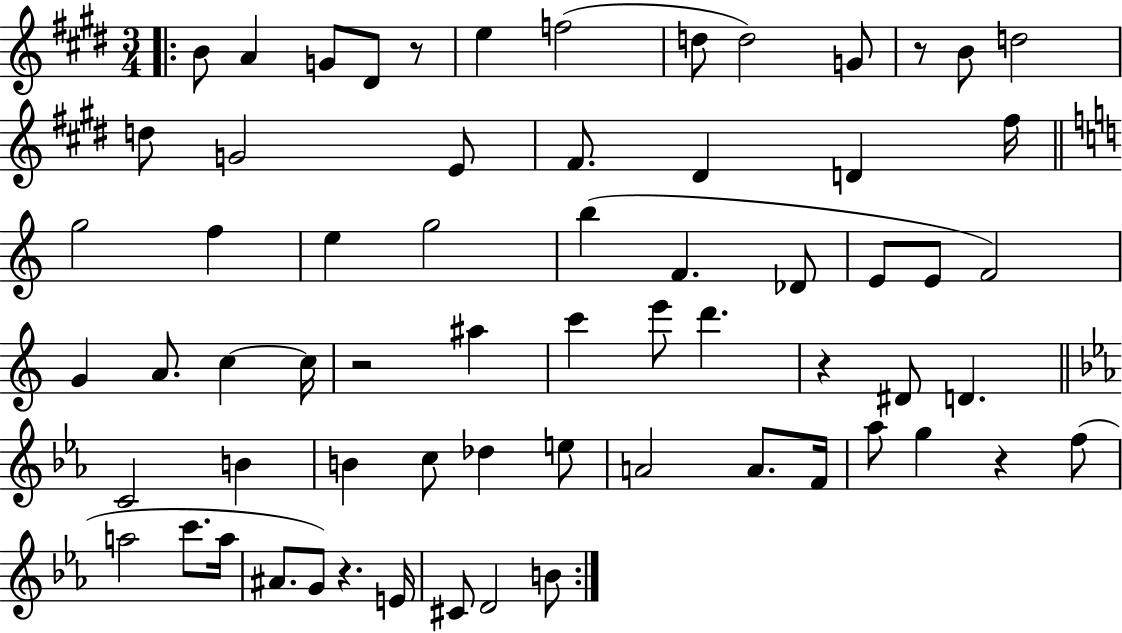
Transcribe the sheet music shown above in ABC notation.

X:1
T:
M:3/4
L:1/8
K:E
|: B A2 =G D z | e2 (=f4 | =d =d4) =G | z B =d4 |
=d =G4 E | F3/2 D2 =D2 f/2 ||
K:Am
g4 f2 | e2 g4 | (b2 F3 _D | E E F4) |
G2 A3/2 c2- c/2 | z4 ^a2 | c'2 e' d'3 | z2 ^D =D3 ||
K:Eb
C4 =B2 | =B2 c _d2 =e | =A4 =A3/2 F/2 | a g2 z2 (f |
=a4 c'3/2 =a/2 | ^A3/2 G) z3 =E/2 | ^C D4 =B :|